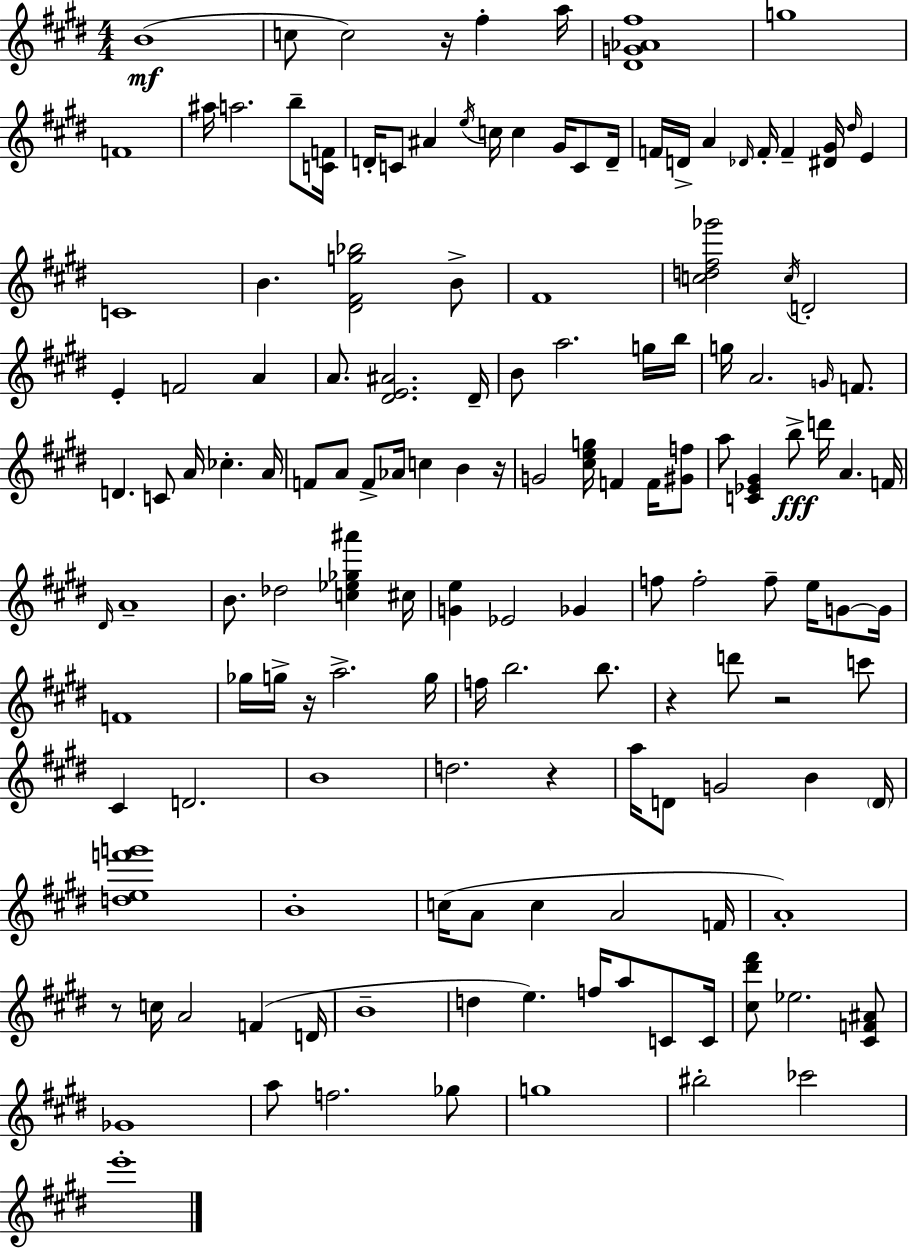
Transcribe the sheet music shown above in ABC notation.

X:1
T:
M:4/4
L:1/8
K:E
(!mf!B8 | =c =c4) z/2 .f2 a/2 | [D=G_Af]8 | =g8 |
=F8 | ^a/2 =a6 !tenuto!b [=C=F]/2 | .=D/2 =C ^A2 {/e/2} =c/2 =c2 G/2 =C !tenuto!=D/2 | =F/2 !accent!=D/2 A2 {_D/2} .=F/2 !tenuto!=F2 [^DG]/2 {^d/2} E2 |
=C8 | B3 [DF=g_b]4 !accent!=B | F8 | [=c=df_g']4 {/=c/2} .=D4 |
.E2 =F4 A2 | A3/2 [DE^A]6 !tenuto!D/2 | B a6 =g/2 b/2 | =g/2 A6 {=G/2} =F3/2 |
=D3 =C A/2 ._c3 A/2 | =F A !accent!=F _A/2 =c2 B2 z/2 | =G4 [ce=g]/2 =F2 =F/2 [^G=f] | a [=C_EG]2 !fff!!accent!b =d'/2 A3 =F/2 |
{D/2} !tenuto!A8 | B3/2 _d4 [=c_e_g^a']2 ^c/2 | [=Ge]2 _E4 _G2 | =f .=f4 !tenuto!=f e/2 =G- =G/2 |
=F8 | _g/2 !accent!=g/2 z/2 !accent!a6 =g/2 | =f/2 b6 b3/2 | z2 =d' z4 =c' |
C2 =D6 | B8 | =d6 z2 | a/2 =D =G4 B2 =D/2 |
[=de=f'=g']8 | .B8 | (=c/2 A =c2 A4 =F/2 | .A8) |
z =c/2 A4 (=F2 =D/2 | !tenuto!B8 | =d2 e3) =f/2 a =C =C/2 | [cd'f'] _e6 [C=F^A] |
_G8 | a =f6 _g | =g8 | .^b4 _c'4 |
.e'8 |]